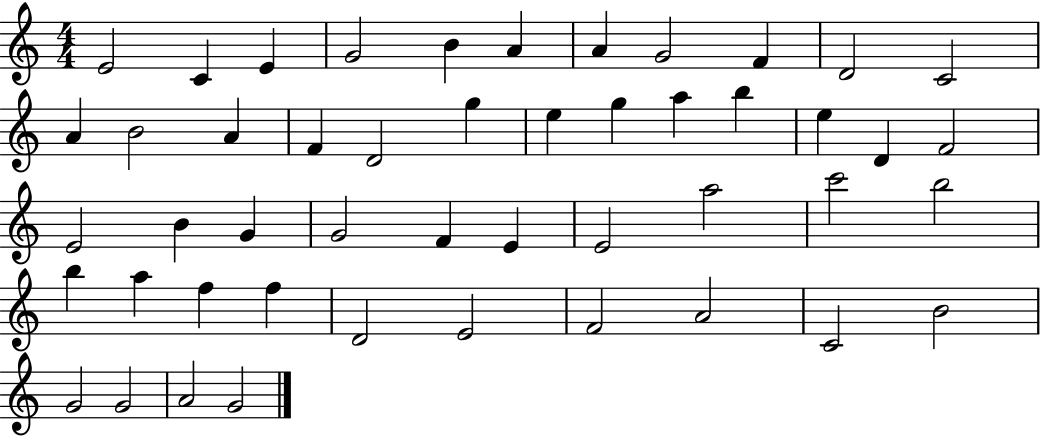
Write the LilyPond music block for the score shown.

{
  \clef treble
  \numericTimeSignature
  \time 4/4
  \key c \major
  e'2 c'4 e'4 | g'2 b'4 a'4 | a'4 g'2 f'4 | d'2 c'2 | \break a'4 b'2 a'4 | f'4 d'2 g''4 | e''4 g''4 a''4 b''4 | e''4 d'4 f'2 | \break e'2 b'4 g'4 | g'2 f'4 e'4 | e'2 a''2 | c'''2 b''2 | \break b''4 a''4 f''4 f''4 | d'2 e'2 | f'2 a'2 | c'2 b'2 | \break g'2 g'2 | a'2 g'2 | \bar "|."
}